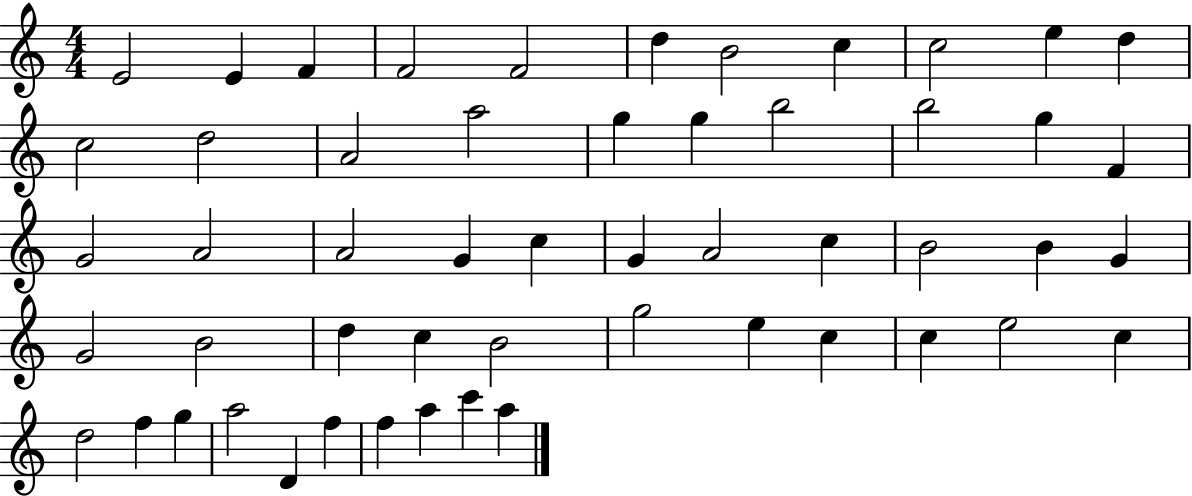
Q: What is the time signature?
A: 4/4